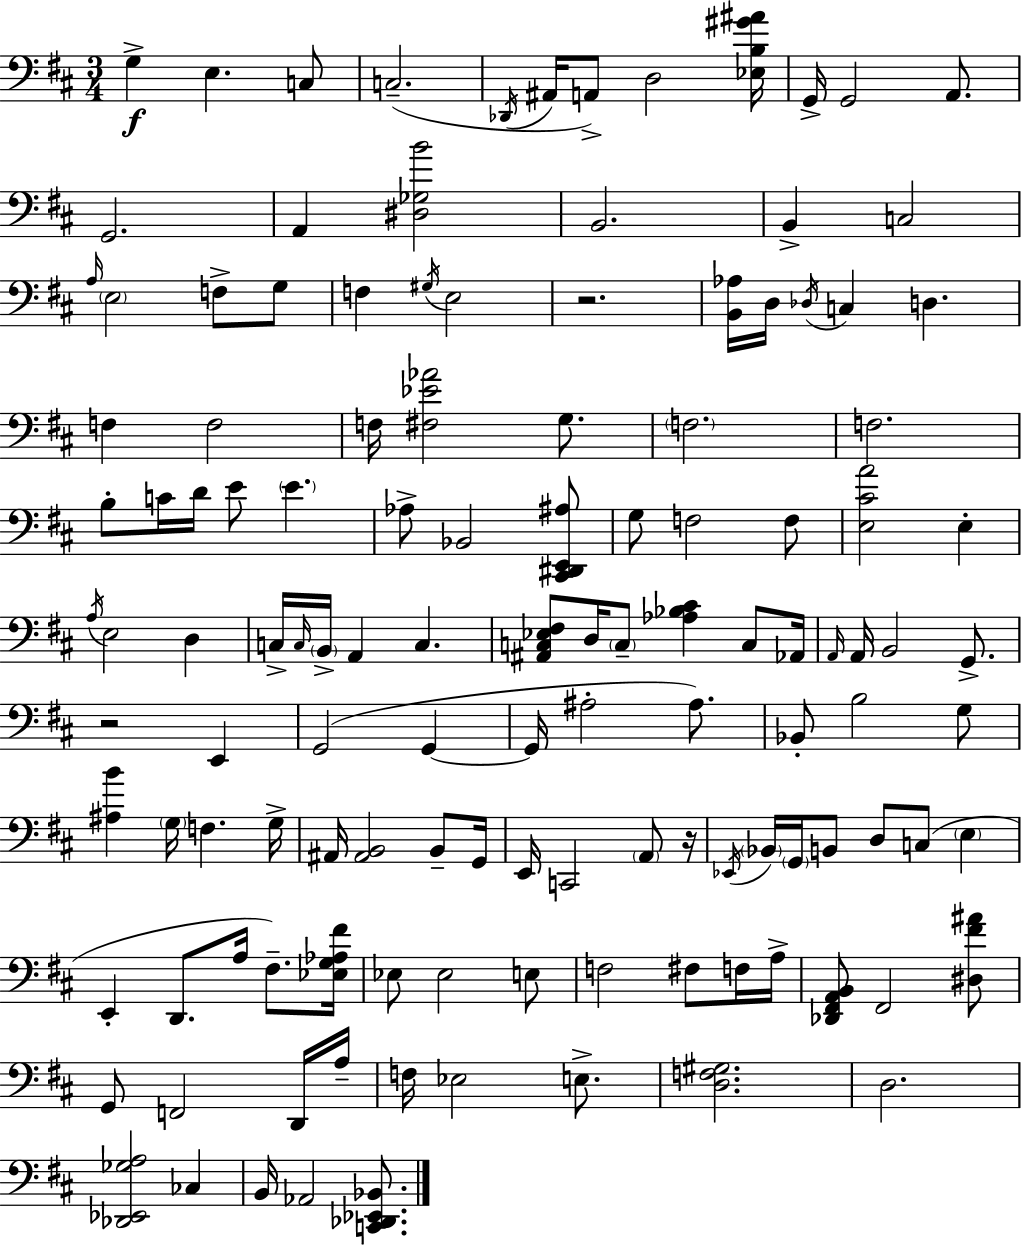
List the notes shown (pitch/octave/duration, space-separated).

G3/q E3/q. C3/e C3/h. {Db2/s} A#2/s A2/e D3/h [Eb3,B3,G#4,A#4]/s G2/s G2/h A2/e. G2/h. A2/q [D#3,Gb3,B4]/h B2/h. B2/q C3/h {A3/s} E3/h F3/e G3/e F3/q {G#3/s} E3/h R/h. [B2,Ab3]/s D3/s {Db3/s} C3/q D3/q. F3/q F3/h F3/s [F#3,Eb4,Ab4]/h G3/e. F3/h. F3/h. B3/e C4/s D4/s E4/e E4/q. Ab3/e Bb2/h [C#2,D#2,E2,A#3]/e G3/e F3/h F3/e [E3,C#4,A4]/h E3/q {A3/s} E3/h D3/q C3/s {C3/s} B2/s A2/q C3/q. [A#2,C3,Eb3,F#3]/e D3/s C3/e [Ab3,Bb3,C#4]/q C3/e Ab2/s {A2/s} A2/s B2/h G2/e. R/h E2/q G2/h G2/q G2/s A#3/h A#3/e. Bb2/e B3/h G3/e [A#3,B4]/q G3/s F3/q. G3/s A#2/s [A#2,B2]/h B2/e G2/s E2/s C2/h A2/e R/s {Eb2/s} Bb2/s G2/s B2/e D3/e C3/e E3/q E2/q D2/e. A3/s F#3/e. [Eb3,G3,Ab3,F#4]/s Eb3/e Eb3/h E3/e F3/h F#3/e F3/s A3/s [Db2,F#2,A2,B2]/e F#2/h [D#3,F#4,A#4]/e G2/e F2/h D2/s A3/s F3/s Eb3/h E3/e. [D3,F3,G#3]/h. D3/h. [Db2,Eb2,Gb3,A3]/h Cb3/q B2/s Ab2/h [C2,Db2,Eb2,Bb2]/e.